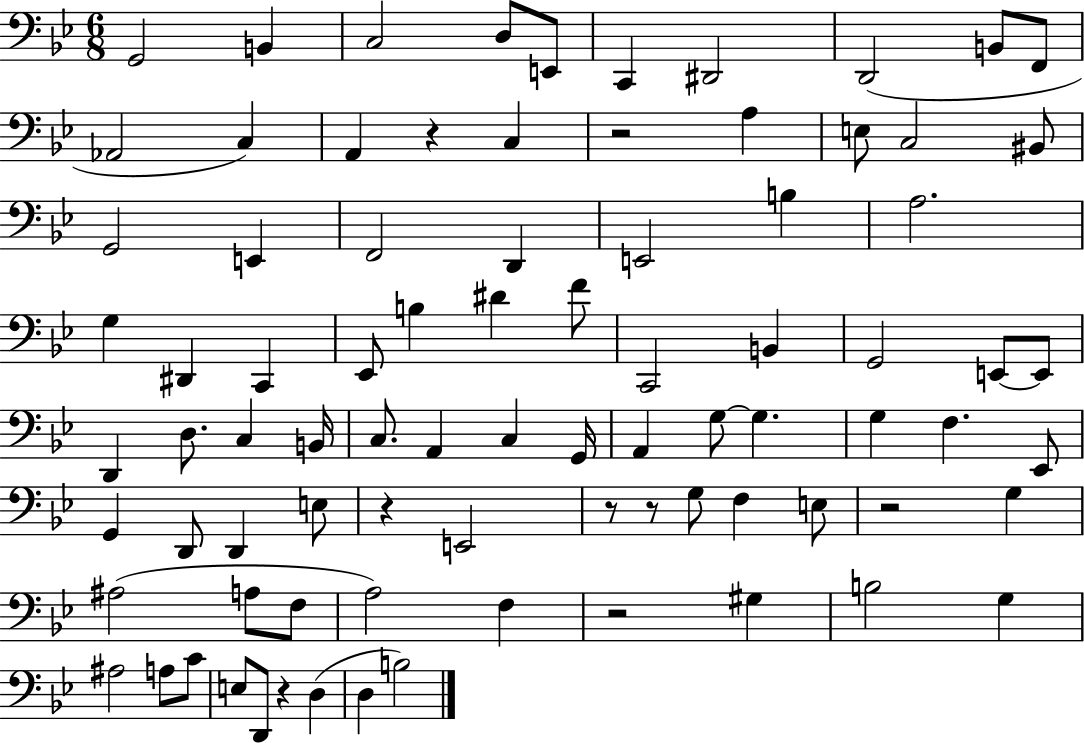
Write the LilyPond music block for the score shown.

{
  \clef bass
  \numericTimeSignature
  \time 6/8
  \key bes \major
  g,2 b,4 | c2 d8 e,8 | c,4 dis,2 | d,2( b,8 f,8 | \break aes,2 c4) | a,4 r4 c4 | r2 a4 | e8 c2 bis,8 | \break g,2 e,4 | f,2 d,4 | e,2 b4 | a2. | \break g4 dis,4 c,4 | ees,8 b4 dis'4 f'8 | c,2 b,4 | g,2 e,8~ e,8 | \break d,4 d8. c4 b,16 | c8. a,4 c4 g,16 | a,4 g8~ g4. | g4 f4. ees,8 | \break g,4 d,8 d,4 e8 | r4 e,2 | r8 r8 g8 f4 e8 | r2 g4 | \break ais2( a8 f8 | a2) f4 | r2 gis4 | b2 g4 | \break ais2 a8 c'8 | e8 d,8 r4 d4( | d4 b2) | \bar "|."
}